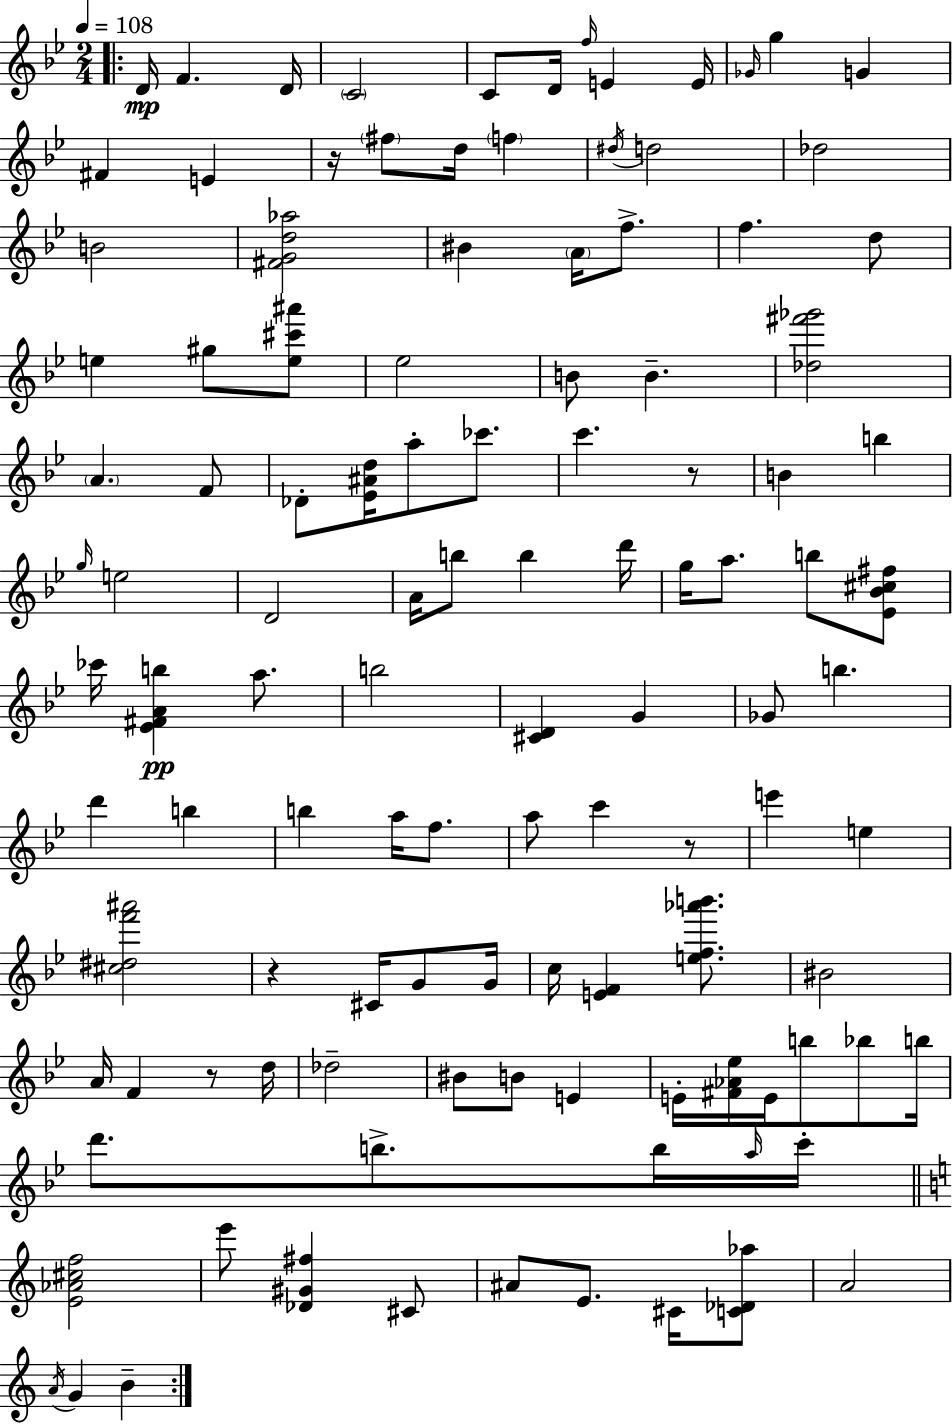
D4/s F4/q. D4/s C4/h C4/e D4/s {F5/s} E4/q E4/s {Gb4/s} G5/q G4/q F#4/q E4/q R/s F#5/e D5/s F5/q {D#5/s} D5/h Db5/h B4/h [F#4,G4,D5,Ab5]/h B#4/q A4/s F5/e. F5/q. D5/e E5/q G#5/e [E5,C#6,A#6]/e Eb5/h B4/e B4/q. [Db5,F#6,Gb6]/h A4/q. F4/e Db4/e [Eb4,A#4,D5]/s A5/e Cb6/e. C6/q. R/e B4/q B5/q {G5/s} E5/h D4/h A4/s B5/e B5/q D6/s G5/s A5/e. B5/e [Eb4,Bb4,C#5,F#5]/e Cb6/s [Eb4,F#4,A4,B5]/q A5/e. B5/h [C#4,D4]/q G4/q Gb4/e B5/q. D6/q B5/q B5/q A5/s F5/e. A5/e C6/q R/e E6/q E5/q [C#5,D#5,F6,A#6]/h R/q C#4/s G4/e G4/s C5/s [E4,F4]/q [E5,F5,Ab6,B6]/e. B#4/h A4/s F4/q R/e D5/s Db5/h B#4/e B4/e E4/q E4/s [F#4,Ab4,Eb5]/s E4/s B5/e Bb5/e B5/s D6/e. B5/e. B5/s {A5/s} C6/s [E4,Ab4,C#5,F5]/h E6/e [Db4,G#4,F#5]/q C#4/e A#4/e E4/e. C#4/s [C4,Db4,Ab5]/e A4/h {A4/s} G4/q B4/q